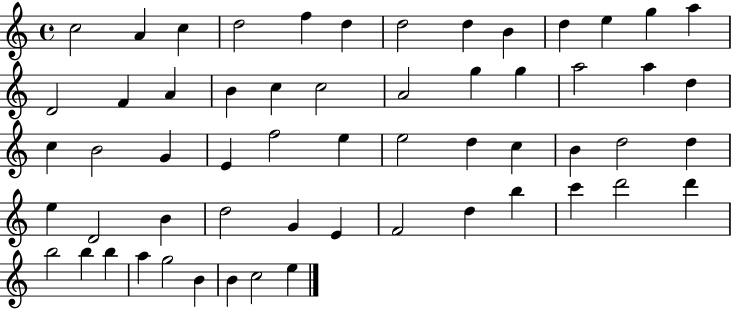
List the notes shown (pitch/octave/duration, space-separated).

C5/h A4/q C5/q D5/h F5/q D5/q D5/h D5/q B4/q D5/q E5/q G5/q A5/q D4/h F4/q A4/q B4/q C5/q C5/h A4/h G5/q G5/q A5/h A5/q D5/q C5/q B4/h G4/q E4/q F5/h E5/q E5/h D5/q C5/q B4/q D5/h D5/q E5/q D4/h B4/q D5/h G4/q E4/q F4/h D5/q B5/q C6/q D6/h D6/q B5/h B5/q B5/q A5/q G5/h B4/q B4/q C5/h E5/q